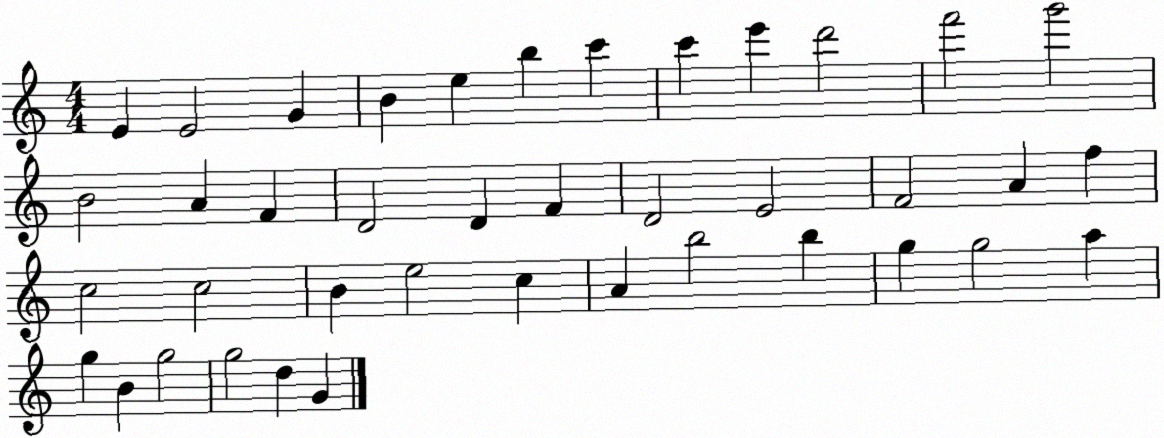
X:1
T:
M:4/4
L:1/8
K:C
E2 E4 G2 | B2 e2 b2 c'2 | c'2 e'2 d'4 | f'4 g'4 |
B4 A2 F2 | D4 D2 F2 | D4 E4 | F4 A2 f2 |
c4 c4 | B2 e4 c2 | A2 b4 b2 | g2 g4 a2 |
g2 B2 g4 | g4 d2 G2 |]